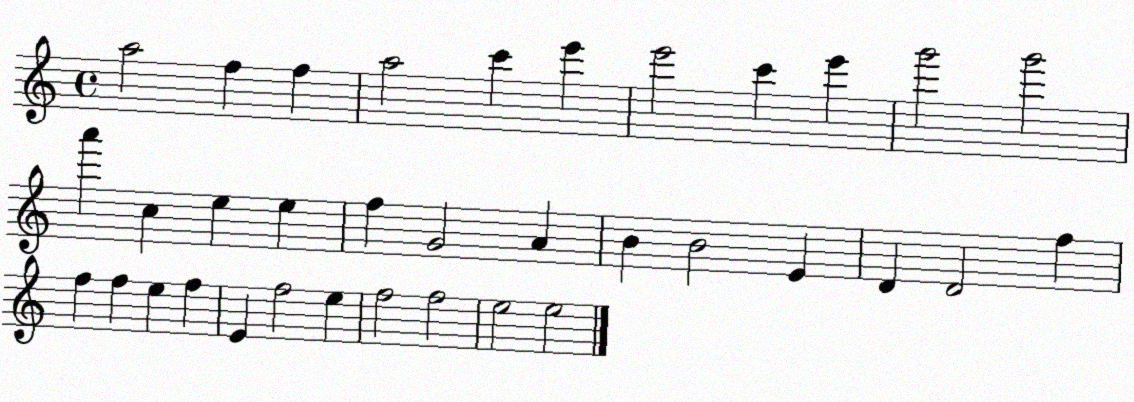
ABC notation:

X:1
T:
M:C
L:1/8
K:C
a4 f2 f2 | a4 c'2 e'2 | e'4 c'2 e'2 | g'4 g'4 |
a'2 c2 e2 e2 | f2 G4 A2 | B2 B4 E2 | D2 D4 f2 |
f2 f2 e2 f2 | E2 f4 e2 | f4 f4 | e4 e4 |]